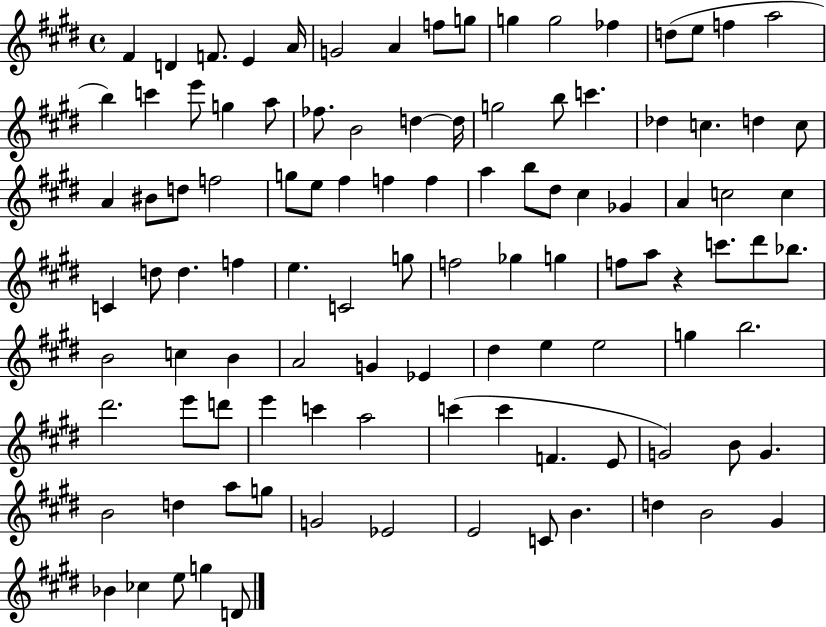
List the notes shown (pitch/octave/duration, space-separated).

F#4/q D4/q F4/e. E4/q A4/s G4/h A4/q F5/e G5/e G5/q G5/h Fb5/q D5/e E5/e F5/q A5/h B5/q C6/q E6/e G5/q A5/e Fb5/e. B4/h D5/q D5/s G5/h B5/e C6/q. Db5/q C5/q. D5/q C5/e A4/q B#4/e D5/e F5/h G5/e E5/e F#5/q F5/q F5/q A5/q B5/e D#5/e C#5/q Gb4/q A4/q C5/h C5/q C4/q D5/e D5/q. F5/q E5/q. C4/h G5/e F5/h Gb5/q G5/q F5/e A5/e R/q C6/e. D#6/e Bb5/e. B4/h C5/q B4/q A4/h G4/q Eb4/q D#5/q E5/q E5/h G5/q B5/h. D#6/h. E6/e D6/e E6/q C6/q A5/h C6/q C6/q F4/q. E4/e G4/h B4/e G4/q. B4/h D5/q A5/e G5/e G4/h Eb4/h E4/h C4/e B4/q. D5/q B4/h G#4/q Bb4/q Cb5/q E5/e G5/q D4/e